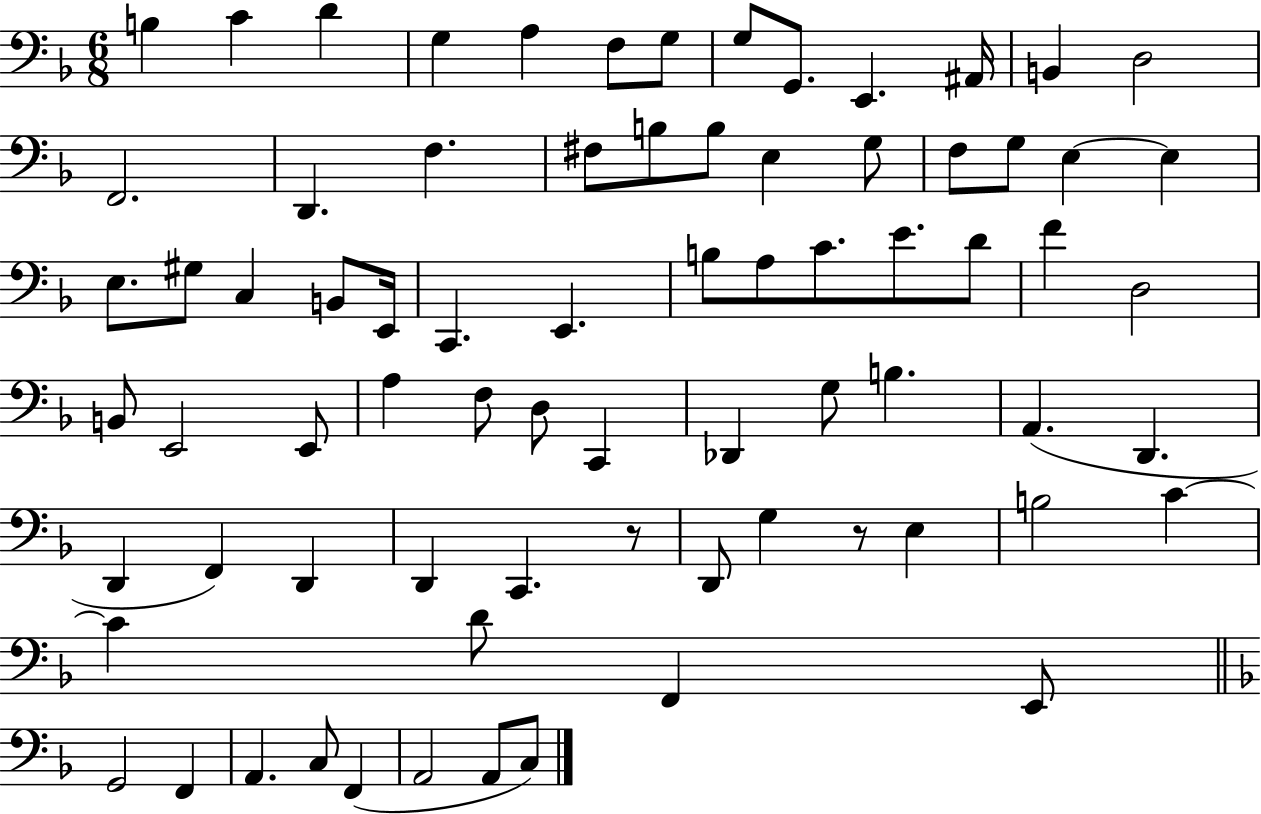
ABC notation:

X:1
T:
M:6/8
L:1/8
K:F clef=bass
=B,2 C2 D2 | G,2 A,2 F, G, | G, G,,3/2 E,,3 ^A,,/2 | =B,,2 D,4 |
F,,6 | D,,3 F,3 | ^F, =B, =B, E,2 G, | F, G, E,2- E,2 |
E,3/2 ^G, C,2 =B,, E,,/2 | C,,3 E,,3 | =B, A, C3/2 E3/2 D | F2 D,4 |
=B,, E,,4 E,, | A,2 F, D, C,,2 | _D,,2 G, =B,3 | (A,,3 D,,3 |
D,,2 F,,2) D,,2 | D,,2 C,,3 z | D,, G,2 z E,2 | =B,4 C2- |
C2 D F,,2 E,, ||
K:Dm clef=bass
G,,4 F,,2 | A,,3 C, (F,,2 | A,,4 A,, C,) |]